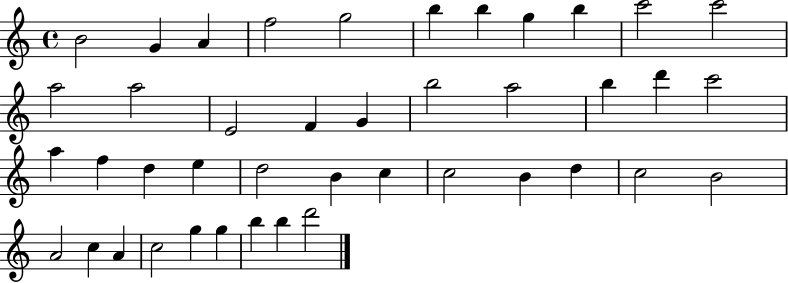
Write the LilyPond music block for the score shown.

{
  \clef treble
  \time 4/4
  \defaultTimeSignature
  \key c \major
  b'2 g'4 a'4 | f''2 g''2 | b''4 b''4 g''4 b''4 | c'''2 c'''2 | \break a''2 a''2 | e'2 f'4 g'4 | b''2 a''2 | b''4 d'''4 c'''2 | \break a''4 f''4 d''4 e''4 | d''2 b'4 c''4 | c''2 b'4 d''4 | c''2 b'2 | \break a'2 c''4 a'4 | c''2 g''4 g''4 | b''4 b''4 d'''2 | \bar "|."
}